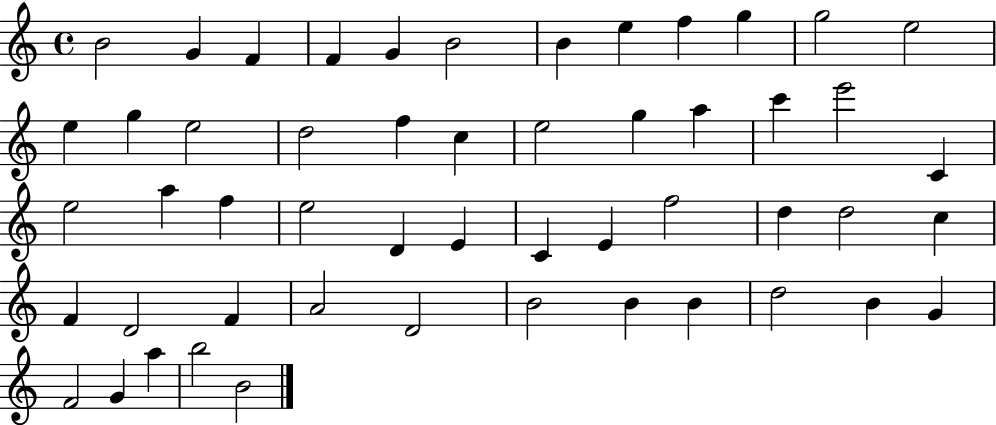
{
  \clef treble
  \time 4/4
  \defaultTimeSignature
  \key c \major
  b'2 g'4 f'4 | f'4 g'4 b'2 | b'4 e''4 f''4 g''4 | g''2 e''2 | \break e''4 g''4 e''2 | d''2 f''4 c''4 | e''2 g''4 a''4 | c'''4 e'''2 c'4 | \break e''2 a''4 f''4 | e''2 d'4 e'4 | c'4 e'4 f''2 | d''4 d''2 c''4 | \break f'4 d'2 f'4 | a'2 d'2 | b'2 b'4 b'4 | d''2 b'4 g'4 | \break f'2 g'4 a''4 | b''2 b'2 | \bar "|."
}